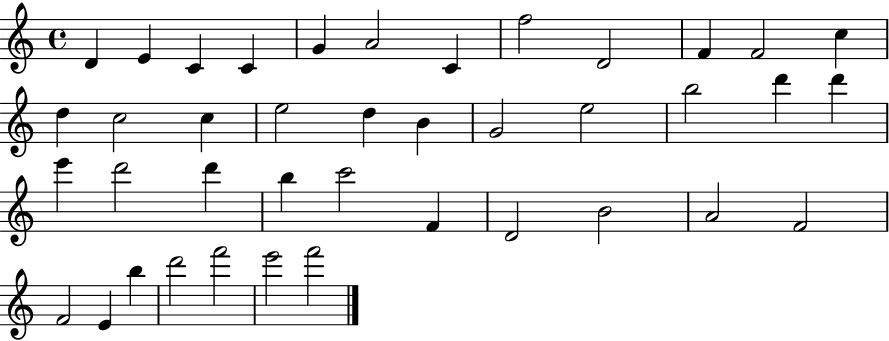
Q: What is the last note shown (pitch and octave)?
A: F6